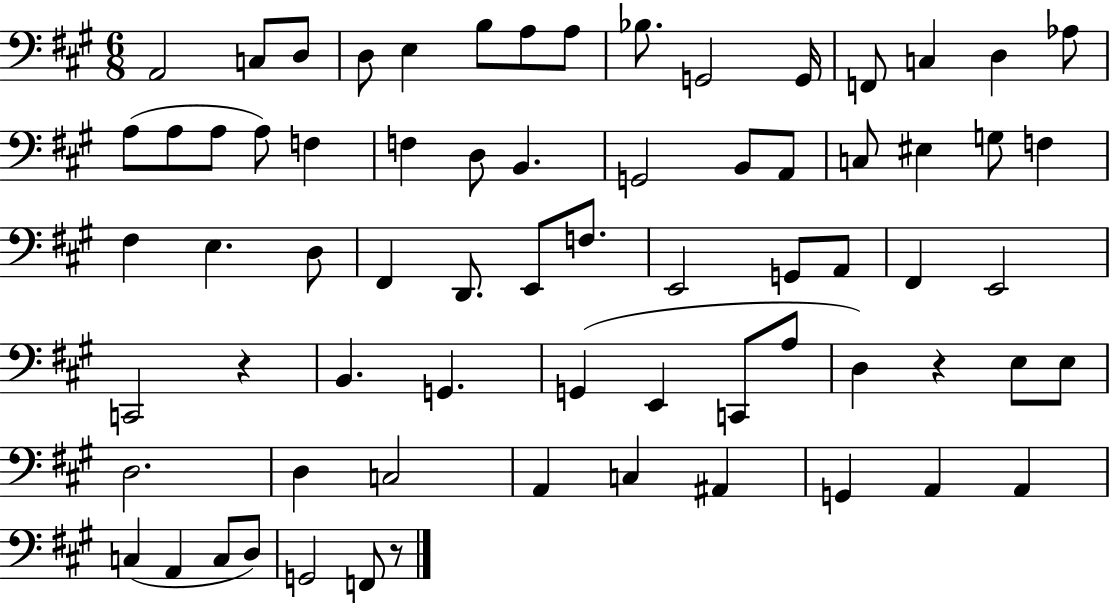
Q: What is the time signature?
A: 6/8